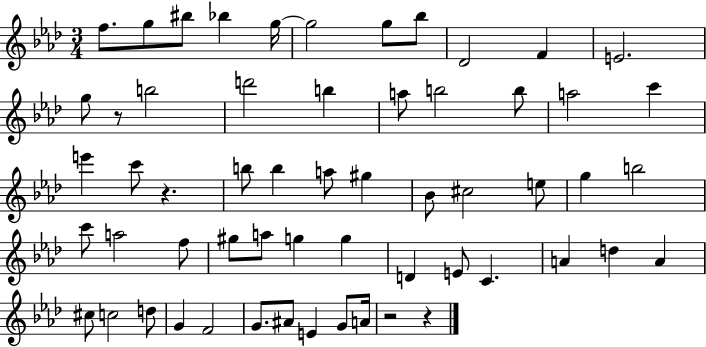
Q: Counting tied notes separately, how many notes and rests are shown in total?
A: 58